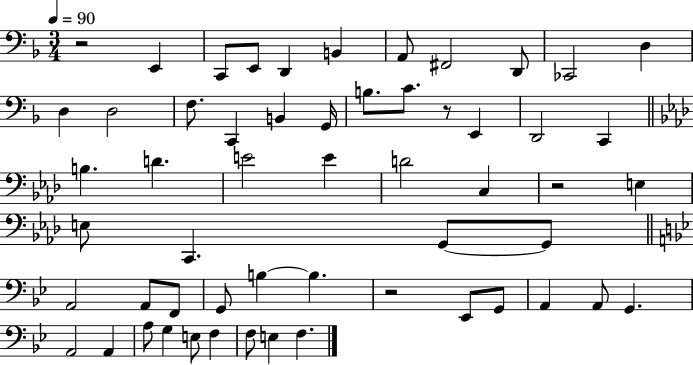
X:1
T:
M:3/4
L:1/8
Q:1/4=90
K:F clef=bass
z4 E,,2 | C,, E,, D,,2 =B,,2 | A,, ^F,,4 D,, | _C,,4 D,2 |
D,2 D,4 | F,3/2 C,,2 =B,,2 G,,/2 | =B,3/2 C3/2 z E,,2 | D,,4 C,,2 ||
K:Ab clef=bass
=B,3 =D3 | =E4 =E2 | =D4 C,2 | z4 =E,2 |
=E, C,,3 G,,- G,, ||
K:Bb clef=bass
A,,4 A,, F,, | G,, =B,2- =B,3 | z4 E,, G,, | A,,2 A,, G,,3 |
A,,4 A,,2 | A, G,2 =E, F,2 | F, =E,2 F,3 |]